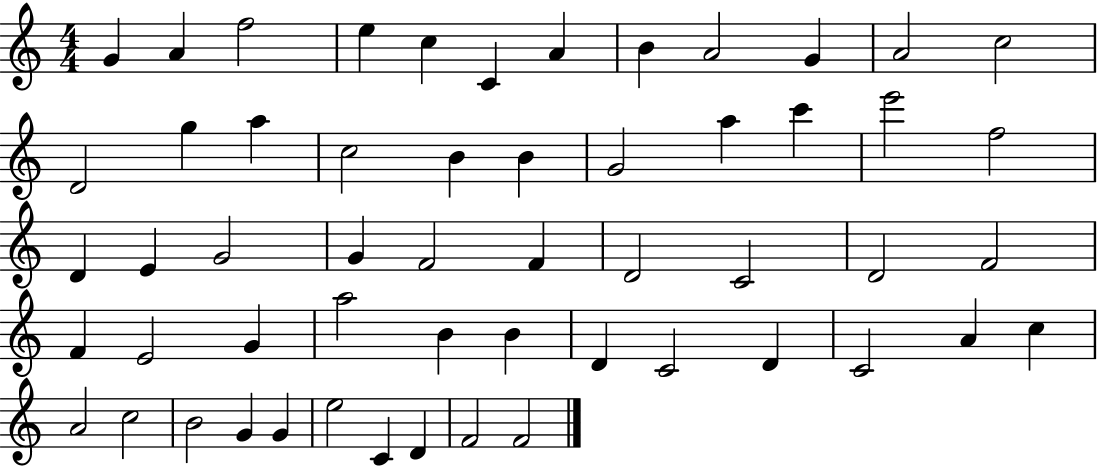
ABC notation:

X:1
T:
M:4/4
L:1/8
K:C
G2 A2 f4 | e2 c2 C2 A2 | B2 A4 G2 | A4 c4 |
D4 g2 a2 | c4 B2 B2 | G4 a2 c'2 | e'4 f4 |
D2 E2 G4 | G2 F4 F2 | D4 C4 | D4 F4 |
F2 E4 G2 | a4 B2 B2 | D2 C4 D2 | C4 A2 c2 |
A4 c4 | B4 G2 G2 | e4 C2 D2 | F4 F4 |]